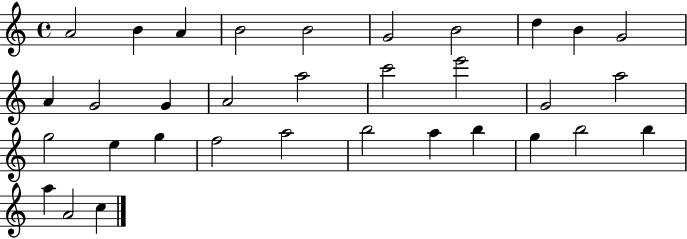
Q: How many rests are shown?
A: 0